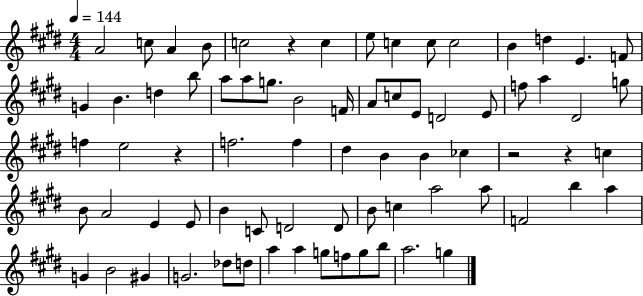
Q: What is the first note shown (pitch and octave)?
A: A4